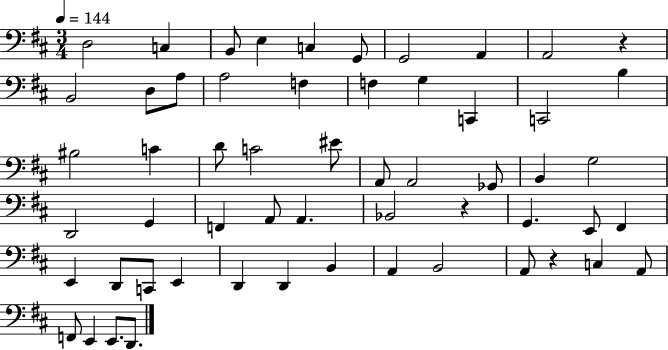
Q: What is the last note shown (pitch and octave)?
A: D2